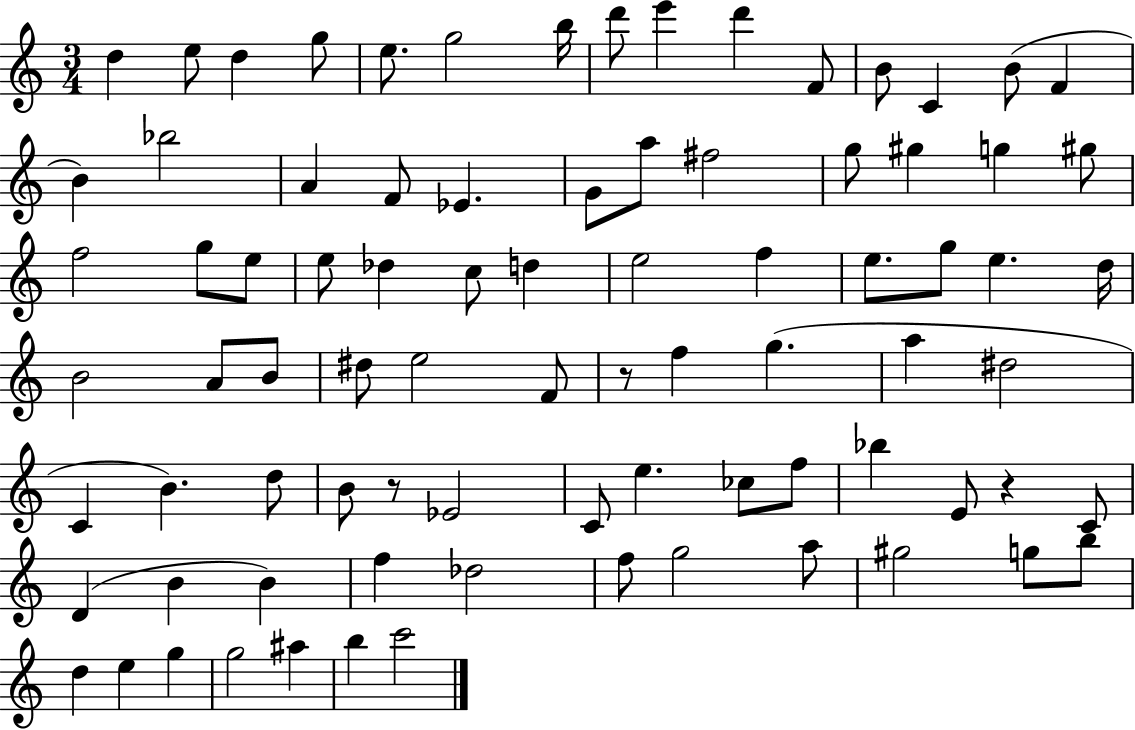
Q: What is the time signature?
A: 3/4